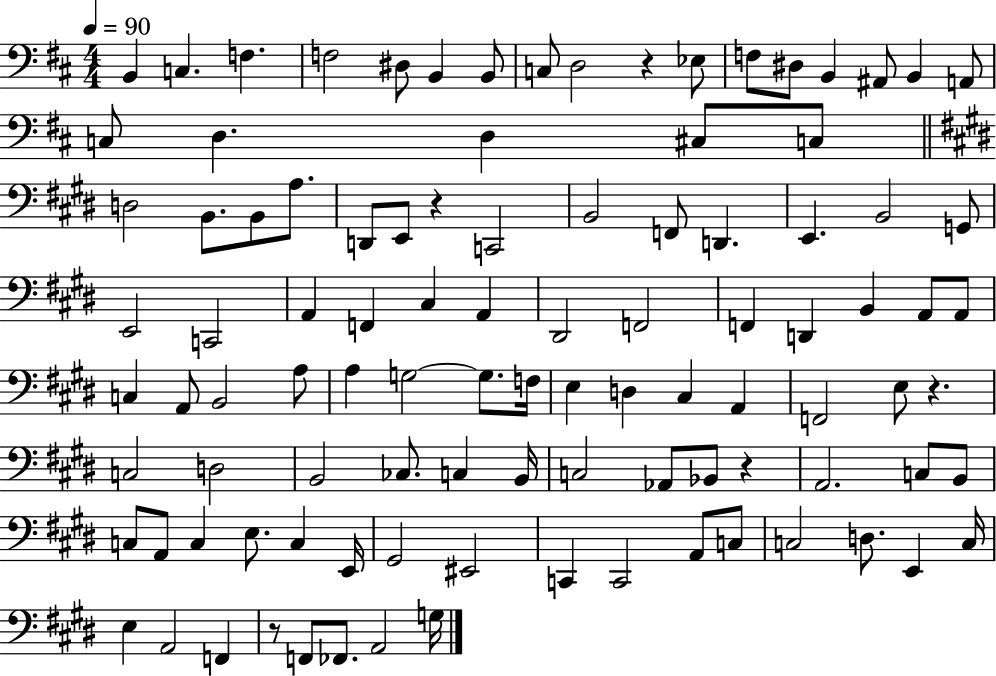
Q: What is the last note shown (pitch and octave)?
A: G3